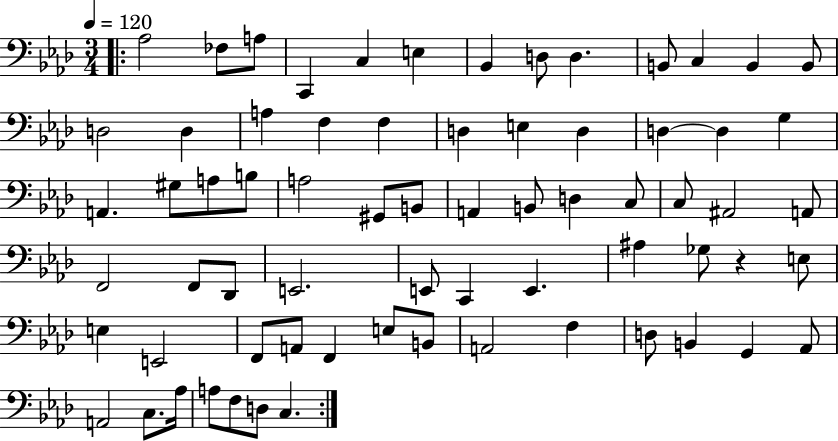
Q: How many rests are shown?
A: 1